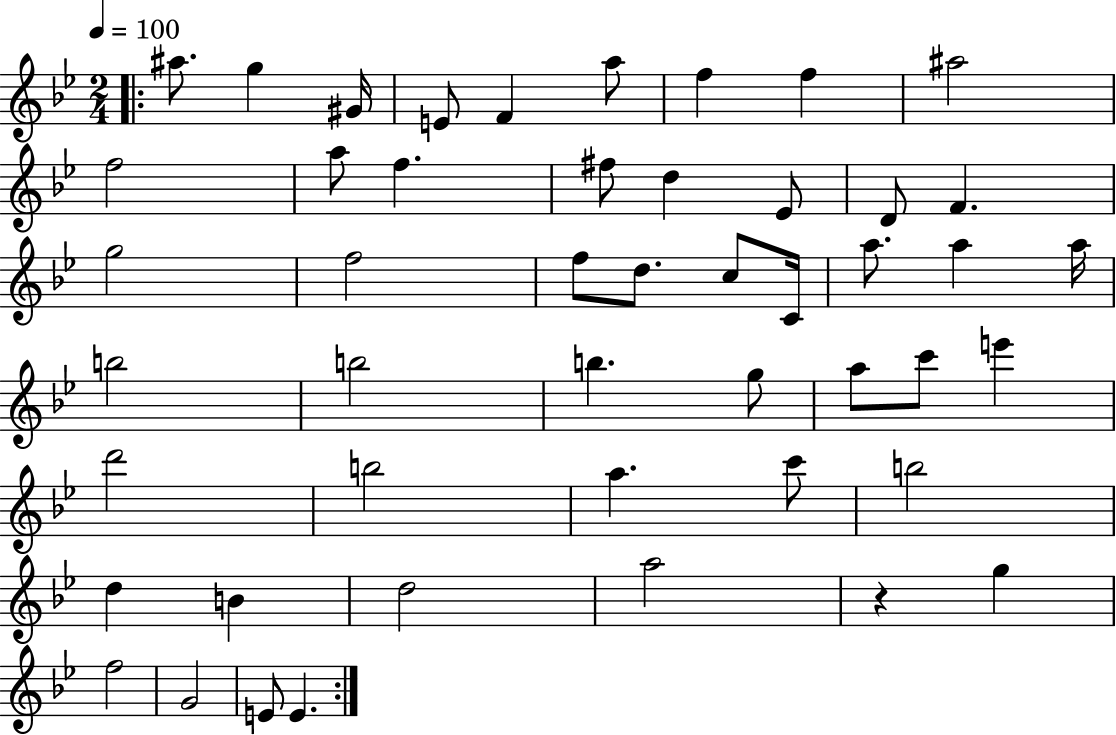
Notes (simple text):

A#5/e. G5/q G#4/s E4/e F4/q A5/e F5/q F5/q A#5/h F5/h A5/e F5/q. F#5/e D5/q Eb4/e D4/e F4/q. G5/h F5/h F5/e D5/e. C5/e C4/s A5/e. A5/q A5/s B5/h B5/h B5/q. G5/e A5/e C6/e E6/q D6/h B5/h A5/q. C6/e B5/h D5/q B4/q D5/h A5/h R/q G5/q F5/h G4/h E4/e E4/q.